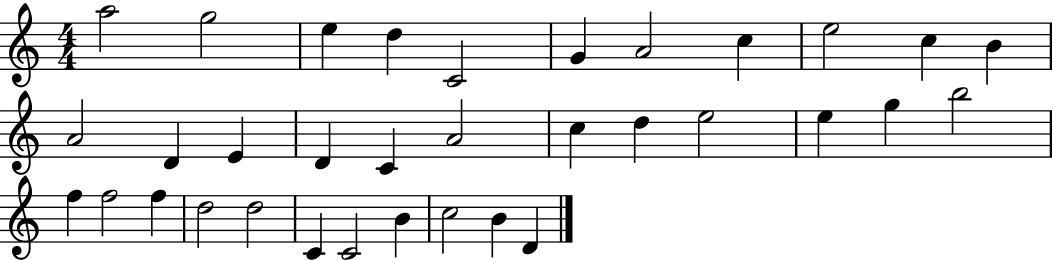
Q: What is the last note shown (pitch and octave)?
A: D4